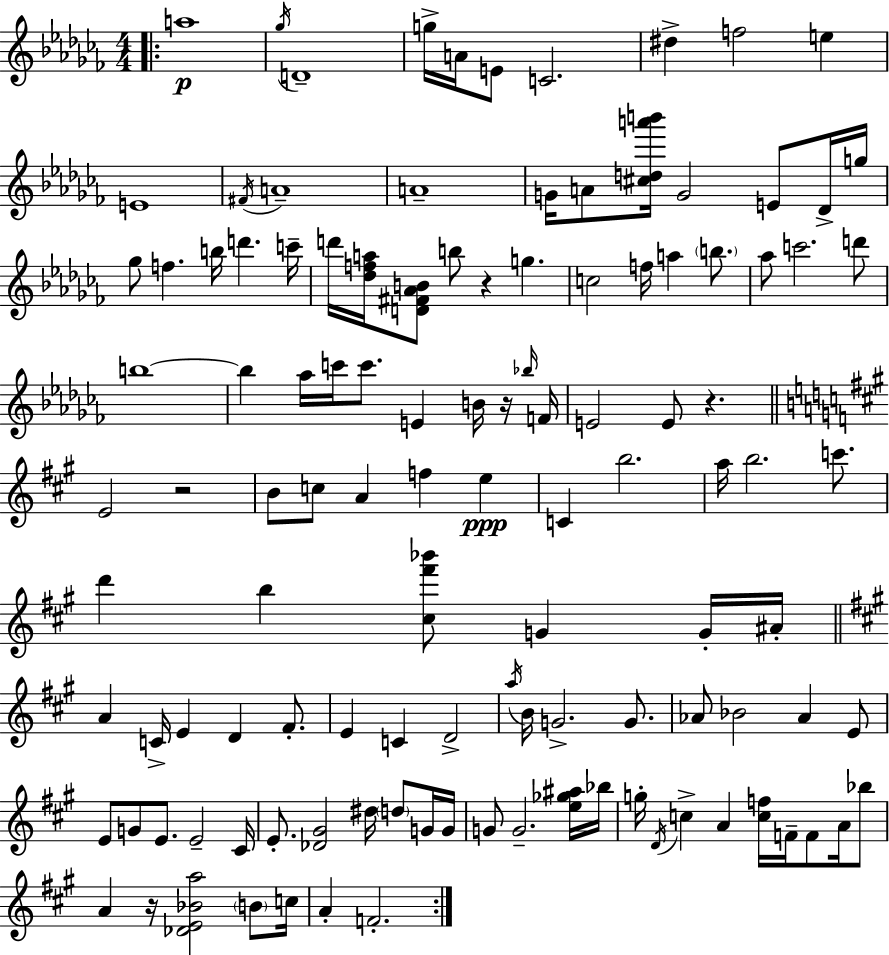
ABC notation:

X:1
T:
M:4/4
L:1/8
K:Abm
|: !p!=a8 | {/g/2} !tenuto!=D8 | !accent!=g/2 =A/2 =E =C6 | !accent!^d2 =f4 =e2 |
=E8 | {/^F/2} !tenuto!=A8 | !tenuto!=A8 | =G/2 =A [^c=d=a'=b']/2 =G4 =E !accent!_D/2 =g/2 |
g =f3 =b/2 =d'3 !tenuto!=c'/2 | =d'/2 [_d=f=a]/2 [=D^F_A=B] =b z2 =g3 | =c4 =f/2 =a2 =b3/2 | a =c'6 =d' |
=b8- | =b2 a/2 =c'/2 =c'3/2 =E2 =B/2 z/2 {_b/2} =F/2 | =E4 =E z3 ||
K:A
E4 z4 | B =c A2 =f2 !ppp!e2 | =C2 b6 | a/2 b6 =c'3/2 |
d'2 b2 [cf'_b'] =G2 .=G/2 .^A/2 ||
K:A
A2 !accent!=C/2 E2 D2 .F3/2 | E2 =C2 !accent!D4 | {/a/2} B/2 !accent!=G6 =G3/2 | _A _B4 _A2 E |
E =G E3/2 !tenuto!E4 C/2 | .E3/2 [_DG]4 ^d/2 =d =G/2 =G/2 | =G !tenuto!=G6 [e_g^a]/2 _b/2 | .=g/2 {/D/2} !accent!=c2 A2 [=c=f]/2 !tenuto!=F/2 =F A/2 _b |
A2 z/2 [_DE_Ba]4 =B =c/2 | .A2 .=F6 :|